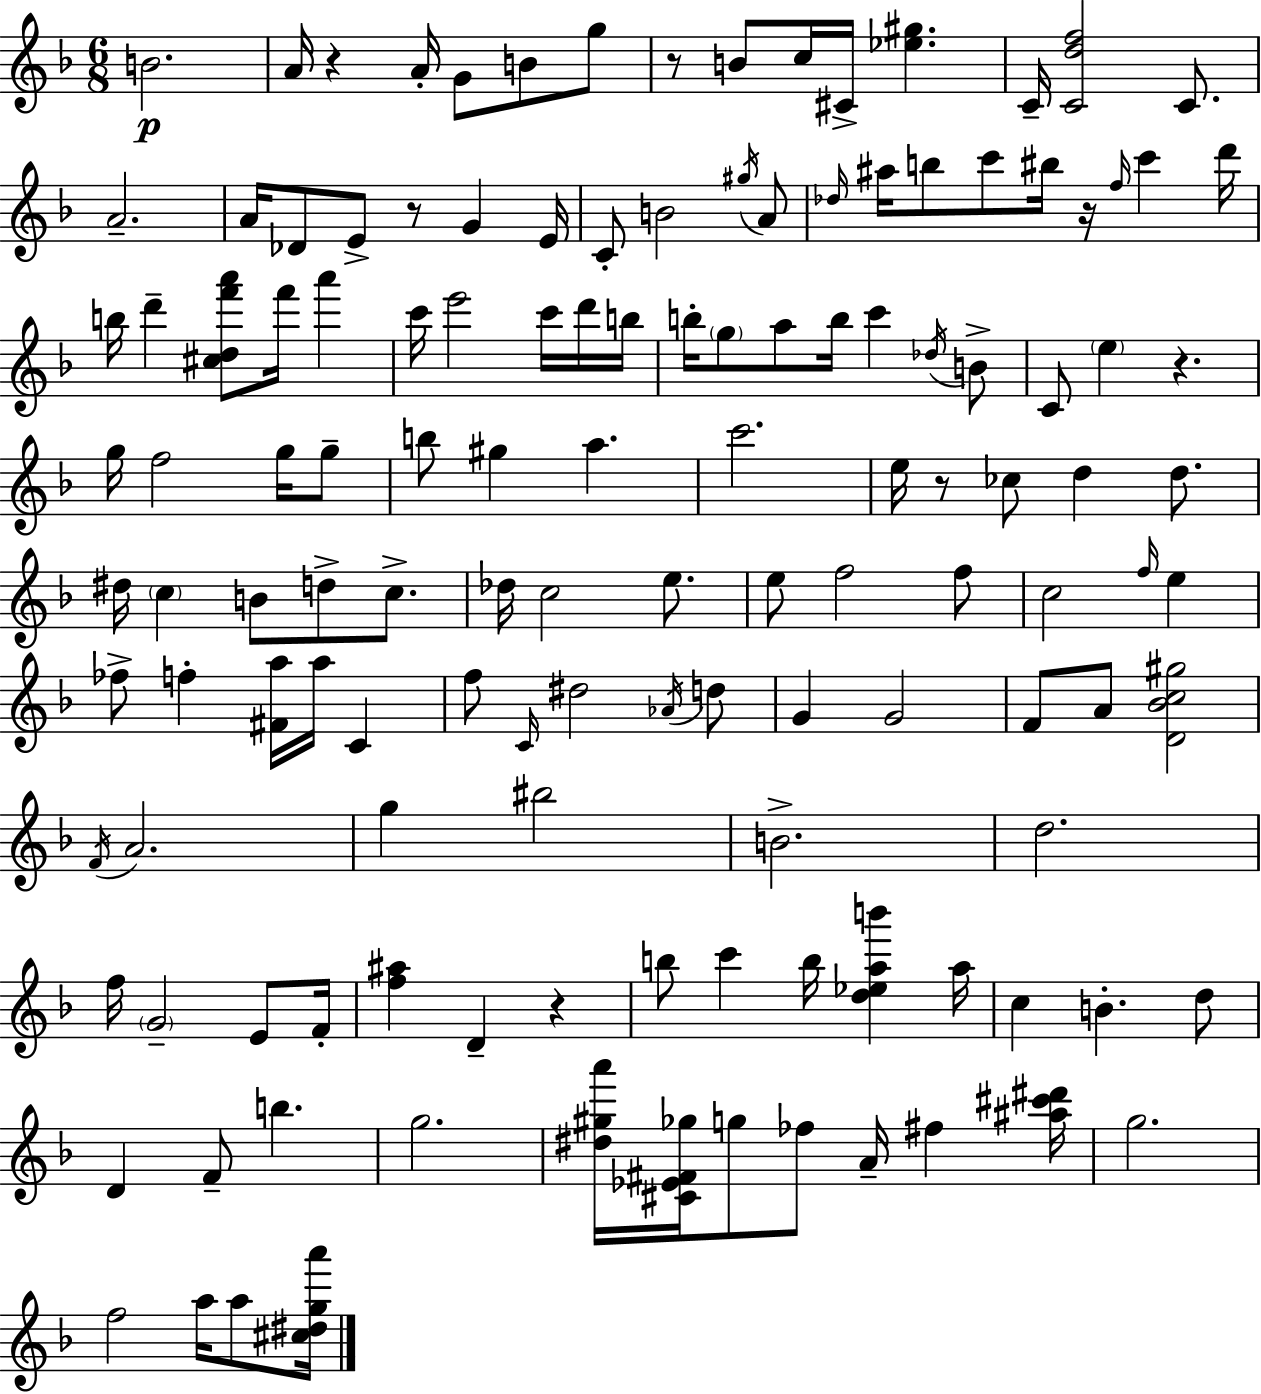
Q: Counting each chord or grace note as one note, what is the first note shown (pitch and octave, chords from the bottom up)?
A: B4